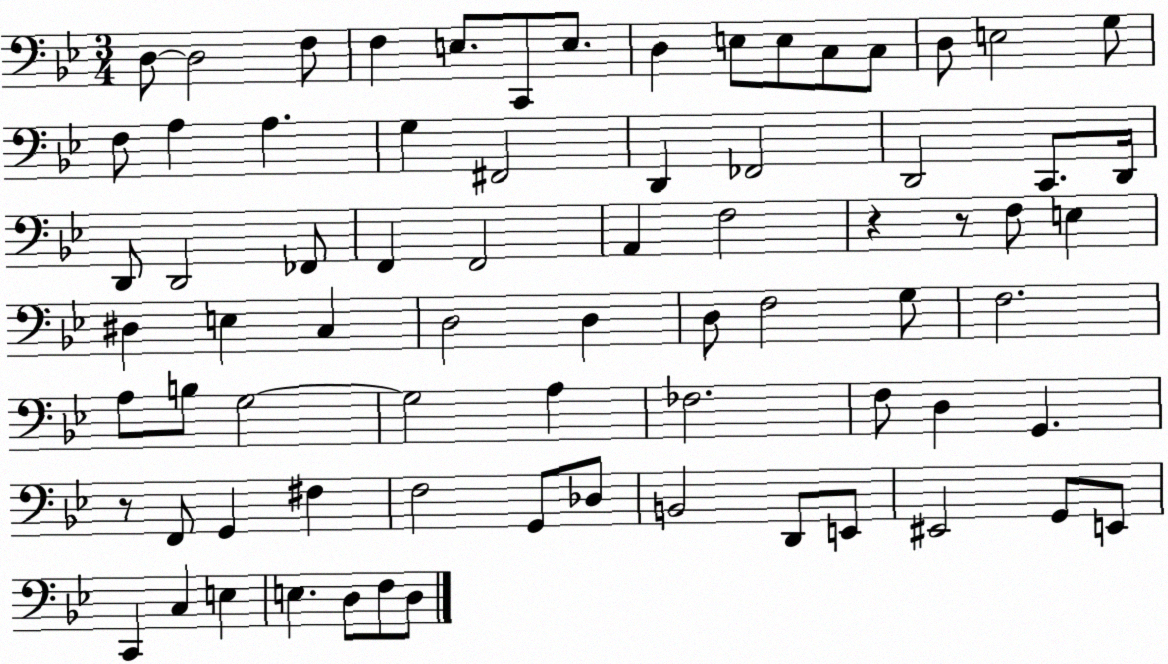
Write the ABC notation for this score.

X:1
T:
M:3/4
L:1/8
K:Bb clef=bass
D,- D,4 F, | F,2 =E,3/2 C,, =E,3/2 | D,2 =E, =E, C, C, | D, =E,4 G, |
F, A,2 A,3 | G,2 ^F,,4 | D,,2 _F,,4 | D,,4 C,,3/2 D,,/2 |
D,, D,,4 _F,, | F,,2 F,,4 | A,,2 F,4 | z2 z F, =E,2 |
^D,2 =E,2 C,2 | D,4 D,2 | D, F,4 G, | F,6 |
A, =B, G,4- | G,4 A,2 | _F,6 | F, D,2 G,,3 |
z F,, G,,2 ^F,2 | F,4 G,, _D, | =B,,4 D,, =E,, | ^E,,4 G,, =E,, |
C,,2 C,2 =E,2 | =E,3 D, F, D, |]